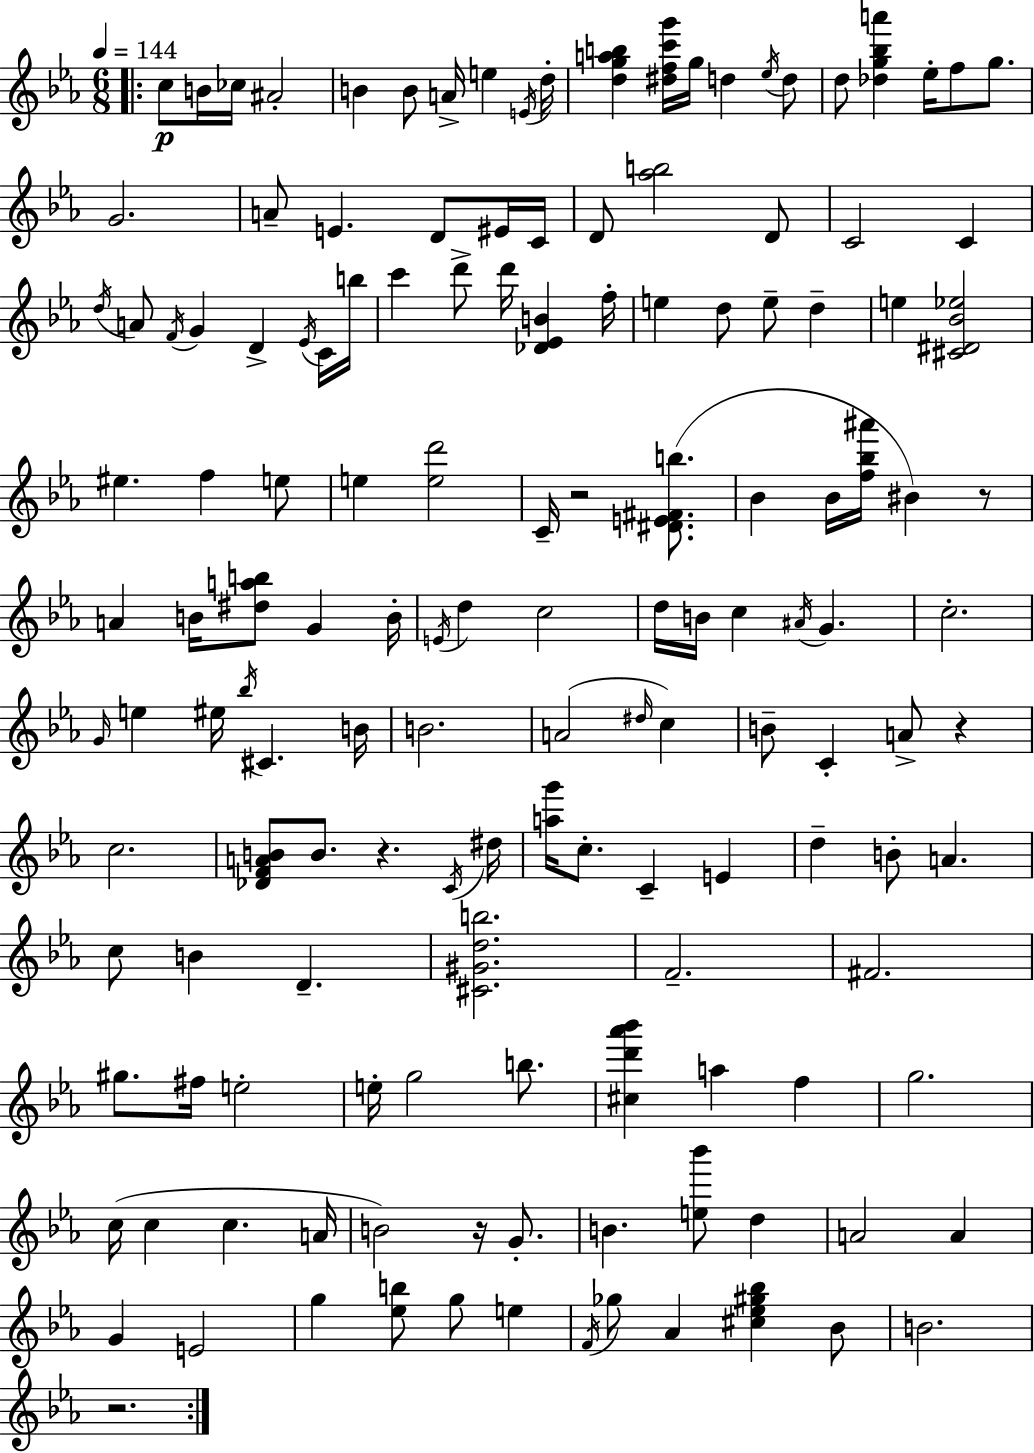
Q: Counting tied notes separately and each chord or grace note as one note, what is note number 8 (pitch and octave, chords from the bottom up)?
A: E5